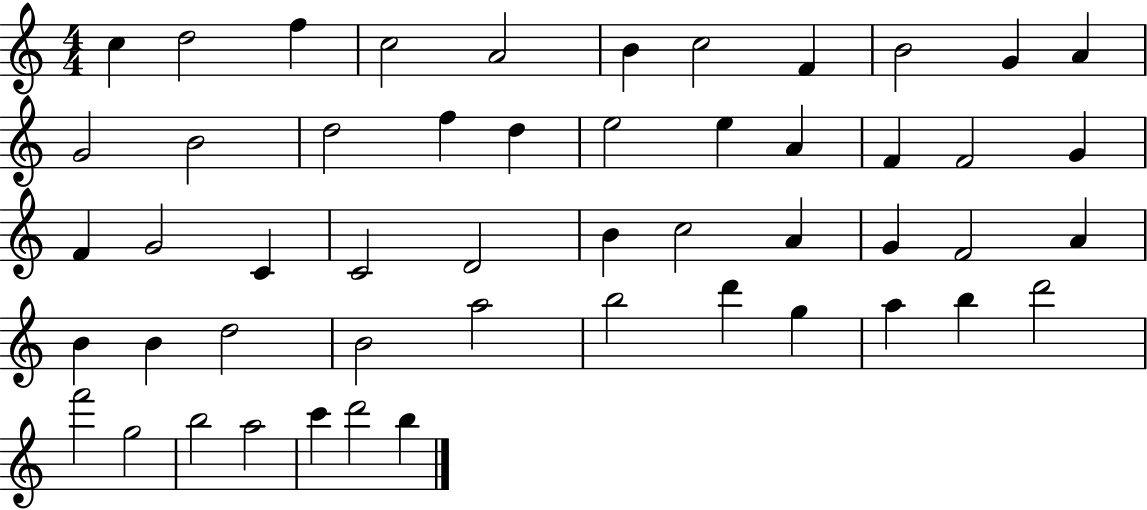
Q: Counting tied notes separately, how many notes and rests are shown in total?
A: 51